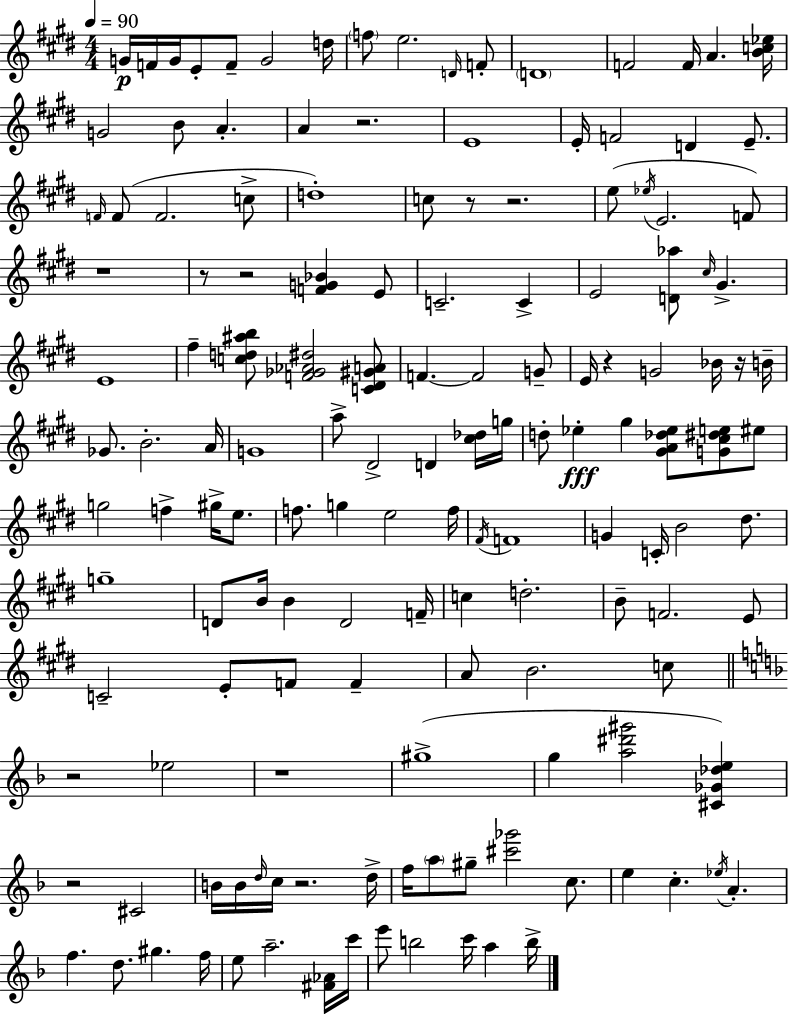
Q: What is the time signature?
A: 4/4